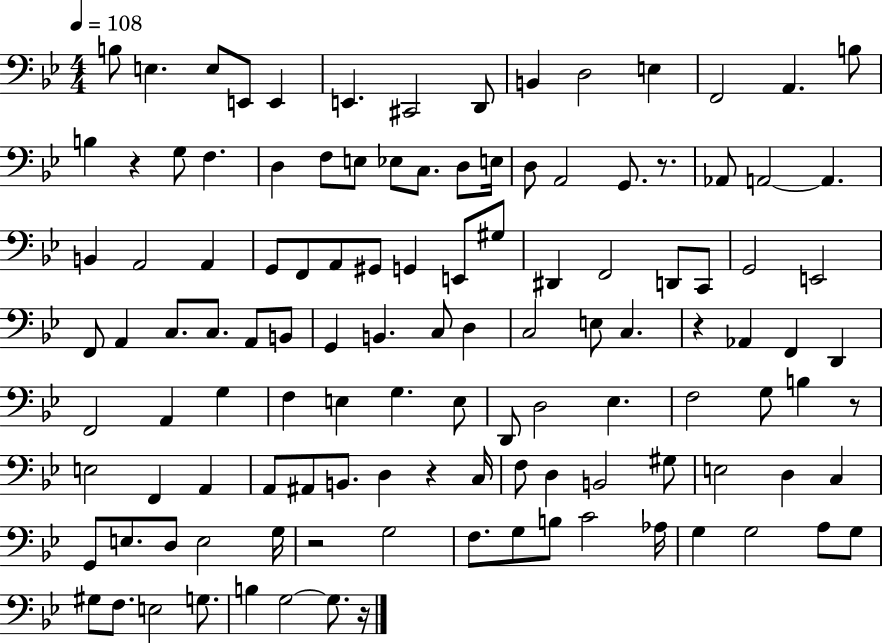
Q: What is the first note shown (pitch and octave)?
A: B3